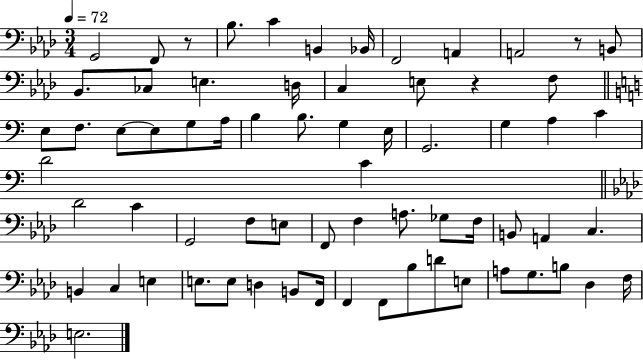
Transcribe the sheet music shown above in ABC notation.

X:1
T:
M:3/4
L:1/8
Q:1/4=72
K:Ab clef=bass
G,,4 F,, z | B,3/2 C2 =B,,2 _B,,/2 | F,,4 =A,,2 | =A,,4 z =B,, |
B,,3/2 _C, =E,3 =D,/2 | C,2 =E, z2 F, ||
K:C clef=bass
E, F,3/2 E,- E, G, A,/2 | B,2 B,3/2 G,2 E,/2 | G,,6 | G,2 A,2 C2 |
D4 C2 ||
K:Ab clef=bass
D4 C2 | G,,4 F, =E, | F,, F,2 =A,3/2 _G, F,/2 | =B,, =A,,2 C,3 |
=B,,2 C,2 =E,2 | =E,3/2 =E, =D,2 =B,, F,,/2 | F,,2 F,, B, =D =E, | =A, G,3/2 =B, D,2 F,/2 |
=E,6 |]